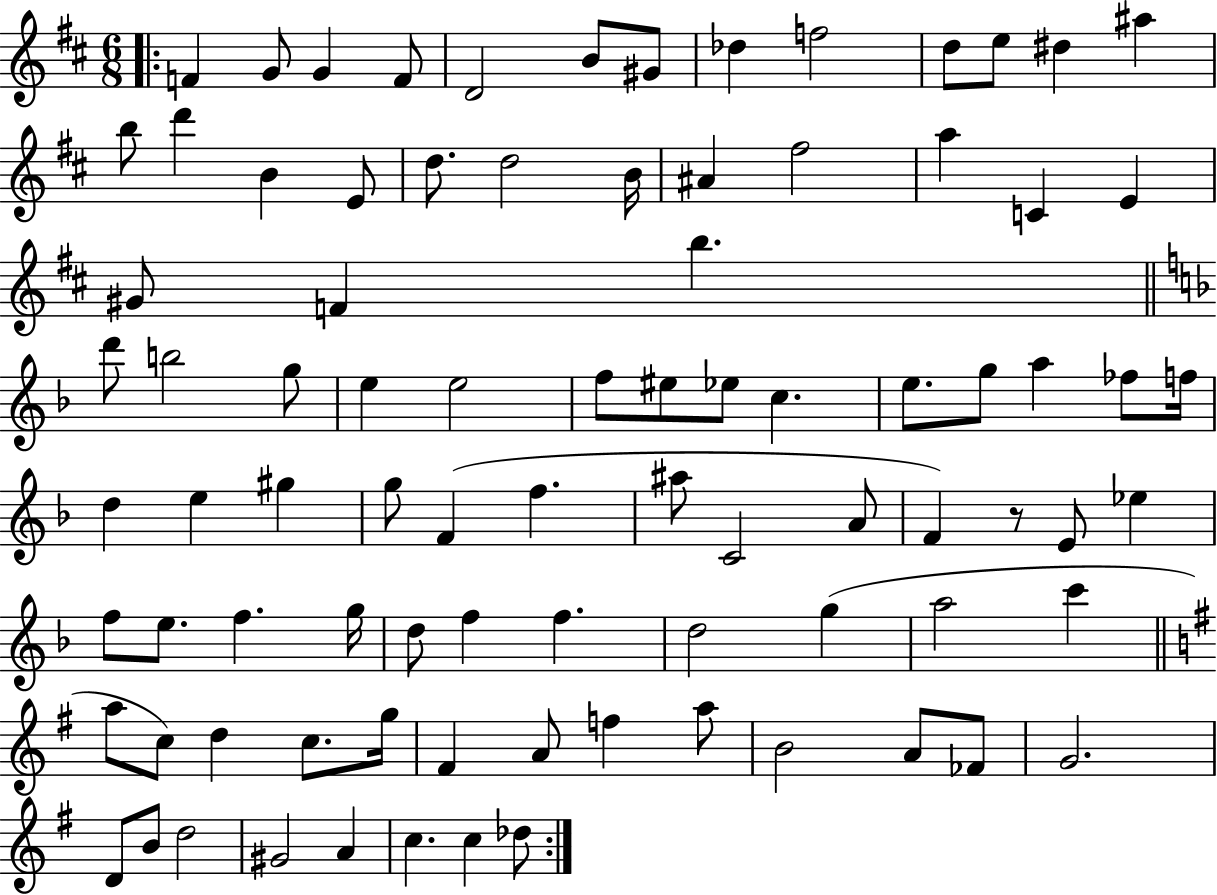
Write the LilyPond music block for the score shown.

{
  \clef treble
  \numericTimeSignature
  \time 6/8
  \key d \major
  \repeat volta 2 { \bar ".|:" f'4 g'8 g'4 f'8 | d'2 b'8 gis'8 | des''4 f''2 | d''8 e''8 dis''4 ais''4 | \break b''8 d'''4 b'4 e'8 | d''8. d''2 b'16 | ais'4 fis''2 | a''4 c'4 e'4 | \break gis'8 f'4 b''4. | \bar "||" \break \key f \major d'''8 b''2 g''8 | e''4 e''2 | f''8 eis''8 ees''8 c''4. | e''8. g''8 a''4 fes''8 f''16 | \break d''4 e''4 gis''4 | g''8 f'4( f''4. | ais''8 c'2 a'8 | f'4) r8 e'8 ees''4 | \break f''8 e''8. f''4. g''16 | d''8 f''4 f''4. | d''2 g''4( | a''2 c'''4 | \break \bar "||" \break \key e \minor a''8 c''8) d''4 c''8. g''16 | fis'4 a'8 f''4 a''8 | b'2 a'8 fes'8 | g'2. | \break d'8 b'8 d''2 | gis'2 a'4 | c''4. c''4 des''8 | }
}